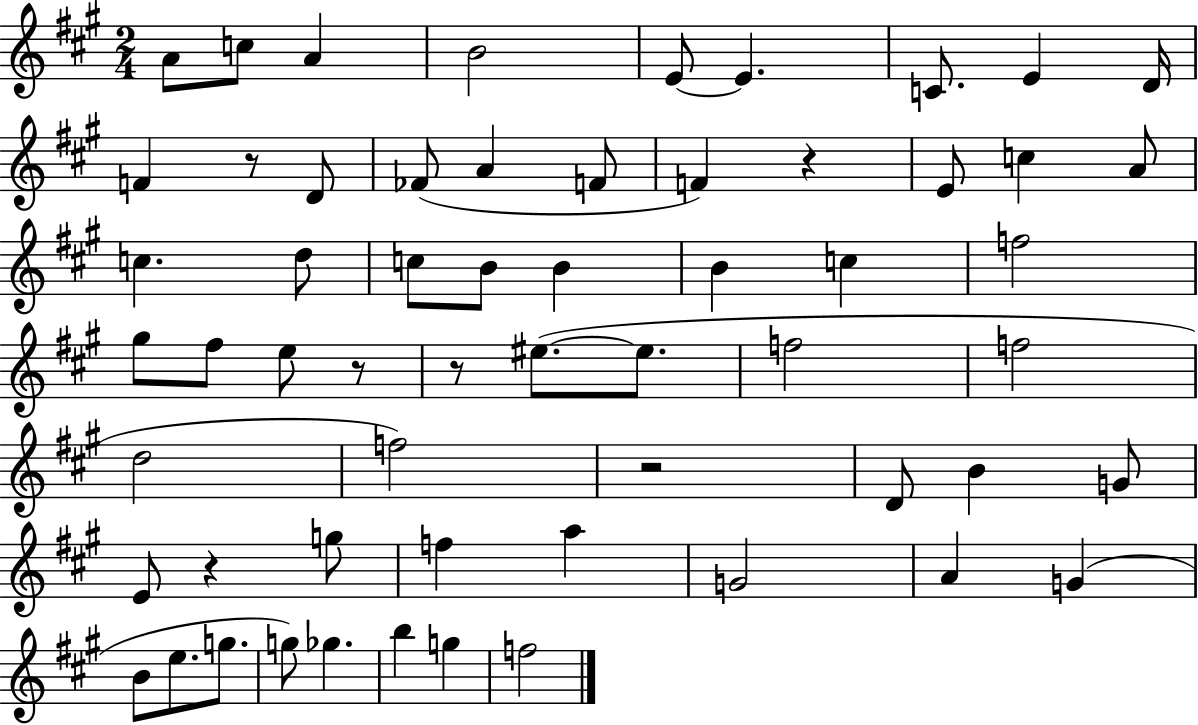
{
  \clef treble
  \numericTimeSignature
  \time 2/4
  \key a \major
  a'8 c''8 a'4 | b'2 | e'8~ e'4. | c'8. e'4 d'16 | \break f'4 r8 d'8 | fes'8( a'4 f'8 | f'4) r4 | e'8 c''4 a'8 | \break c''4. d''8 | c''8 b'8 b'4 | b'4 c''4 | f''2 | \break gis''8 fis''8 e''8 r8 | r8 eis''8.~( eis''8. | f''2 | f''2 | \break d''2 | f''2) | r2 | d'8 b'4 g'8 | \break e'8 r4 g''8 | f''4 a''4 | g'2 | a'4 g'4( | \break b'8 e''8. g''8. | g''8) ges''4. | b''4 g''4 | f''2 | \break \bar "|."
}